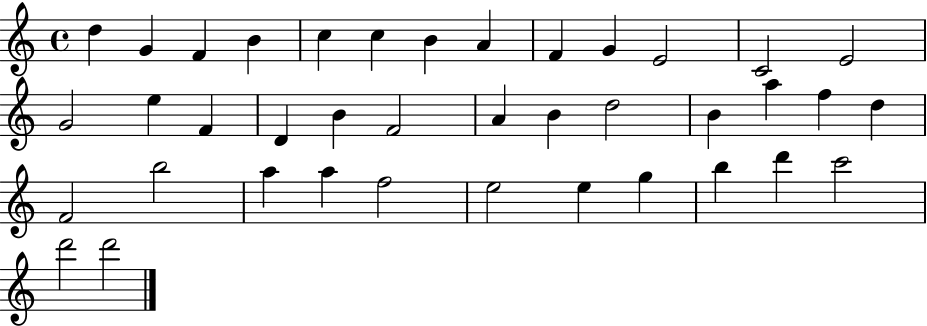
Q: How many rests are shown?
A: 0